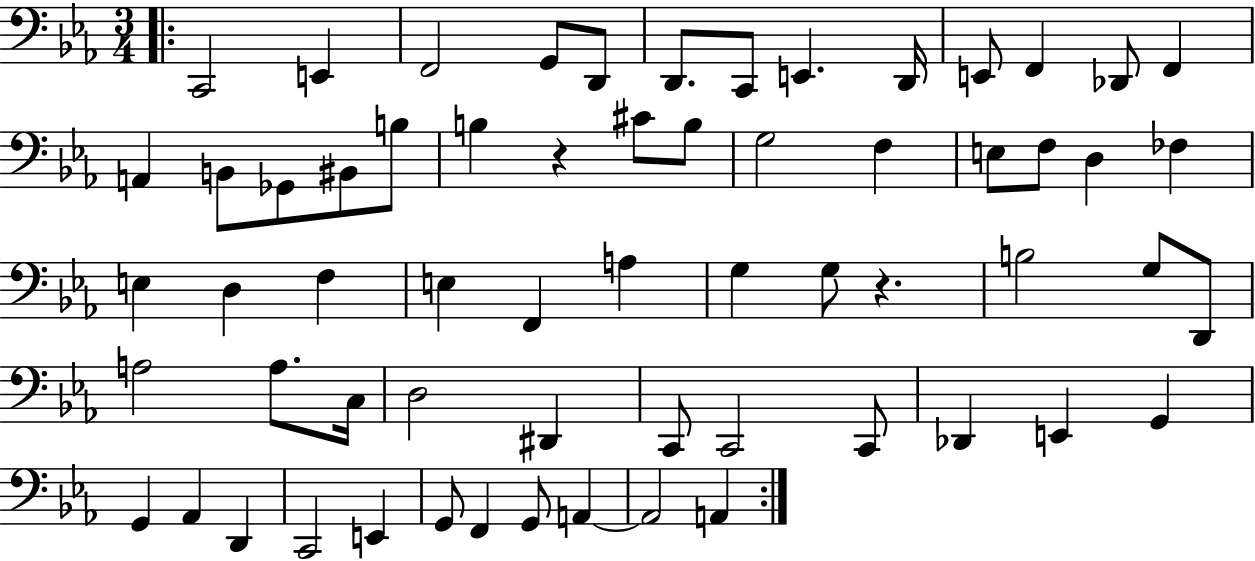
X:1
T:
M:3/4
L:1/8
K:Eb clef=bass
|: C,,4 =E,,2 | F,,4 G,, D,, | D,,3/2 C,, =E,,3 D,,/2 | =E,, F,,2 _D,, F,,2 |
=A,,2 =B,, _G,, ^B,, =B, | =B,2 z2 ^C =B, | G,4 F,2 | =E, F, D,2 _F,2 |
=E,2 D,2 F,2 | =E,2 F,,2 =A,2 | G,2 G, z3 | =B,4 G, D,, |
=A,4 =A,3/2 C,/2 | D,4 ^D,,2 | C,, C,,4 C,, | _D,,2 =E,,2 G,,2 |
G,,2 A,,2 D,,2 | C,,4 =E,,2 | G,, F,,2 G,, =A,,2- | =A,,4 =A,,2 :|